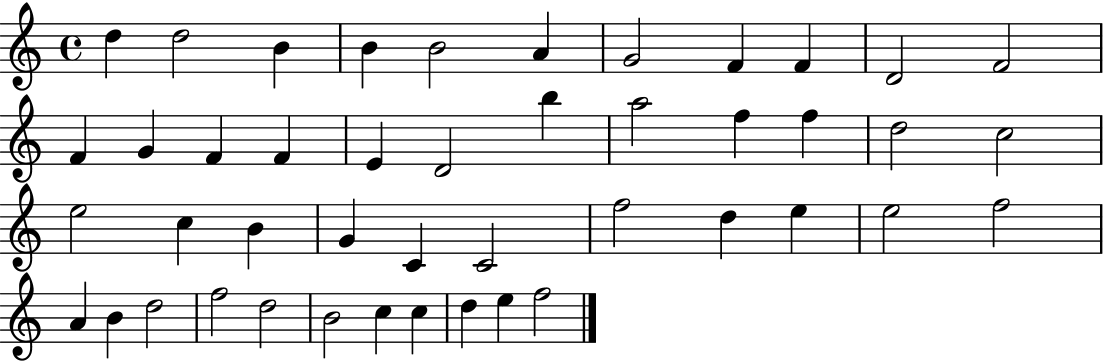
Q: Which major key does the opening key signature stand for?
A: C major